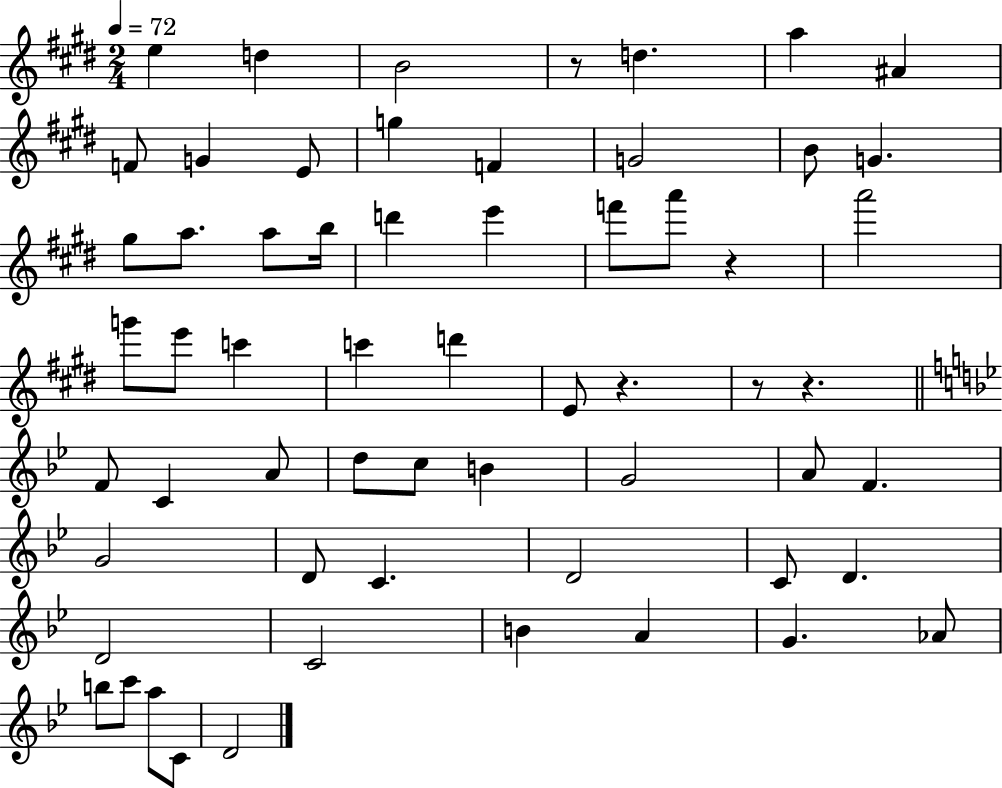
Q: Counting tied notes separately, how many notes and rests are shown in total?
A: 60